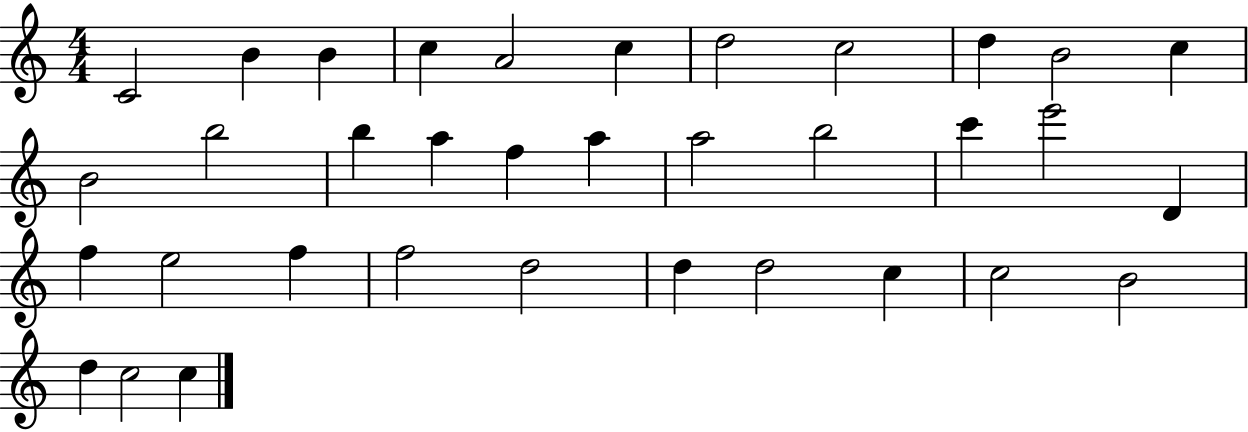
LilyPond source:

{
  \clef treble
  \numericTimeSignature
  \time 4/4
  \key c \major
  c'2 b'4 b'4 | c''4 a'2 c''4 | d''2 c''2 | d''4 b'2 c''4 | \break b'2 b''2 | b''4 a''4 f''4 a''4 | a''2 b''2 | c'''4 e'''2 d'4 | \break f''4 e''2 f''4 | f''2 d''2 | d''4 d''2 c''4 | c''2 b'2 | \break d''4 c''2 c''4 | \bar "|."
}